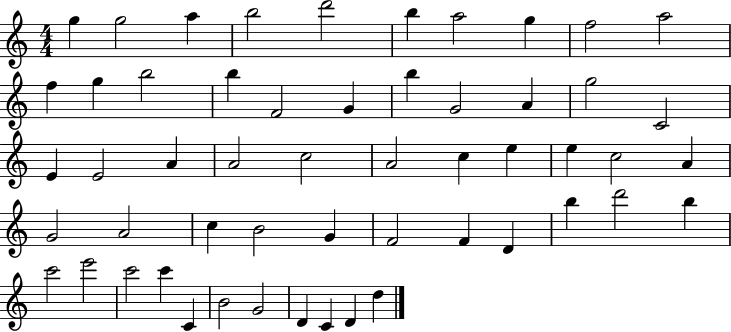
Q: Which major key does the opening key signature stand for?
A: C major